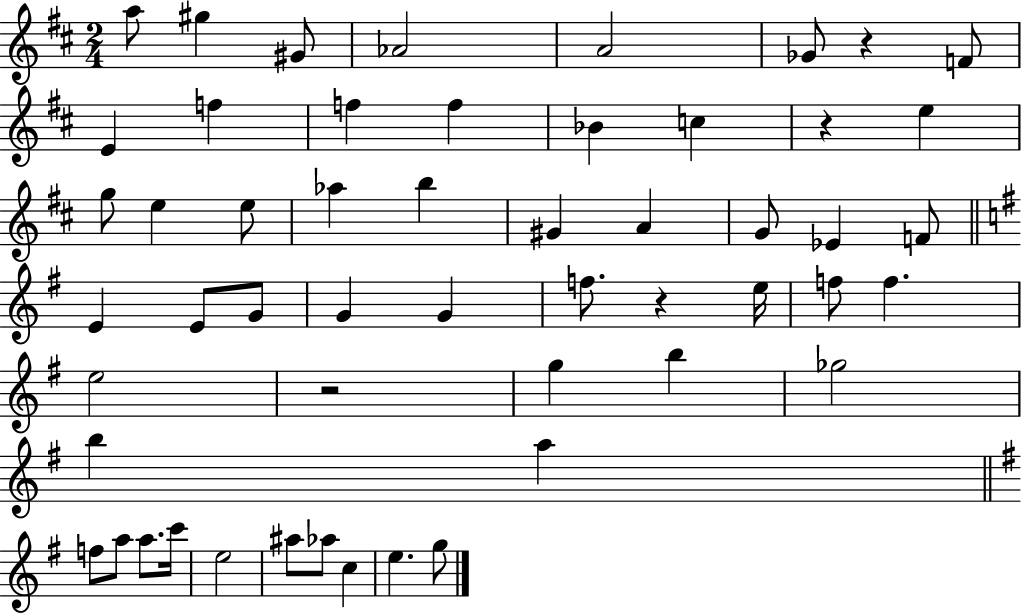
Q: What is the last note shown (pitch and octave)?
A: G5